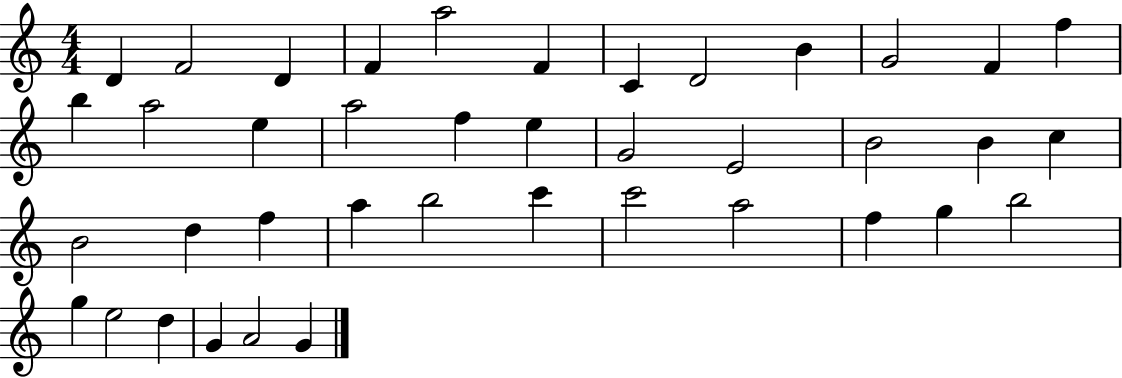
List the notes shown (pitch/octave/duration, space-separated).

D4/q F4/h D4/q F4/q A5/h F4/q C4/q D4/h B4/q G4/h F4/q F5/q B5/q A5/h E5/q A5/h F5/q E5/q G4/h E4/h B4/h B4/q C5/q B4/h D5/q F5/q A5/q B5/h C6/q C6/h A5/h F5/q G5/q B5/h G5/q E5/h D5/q G4/q A4/h G4/q